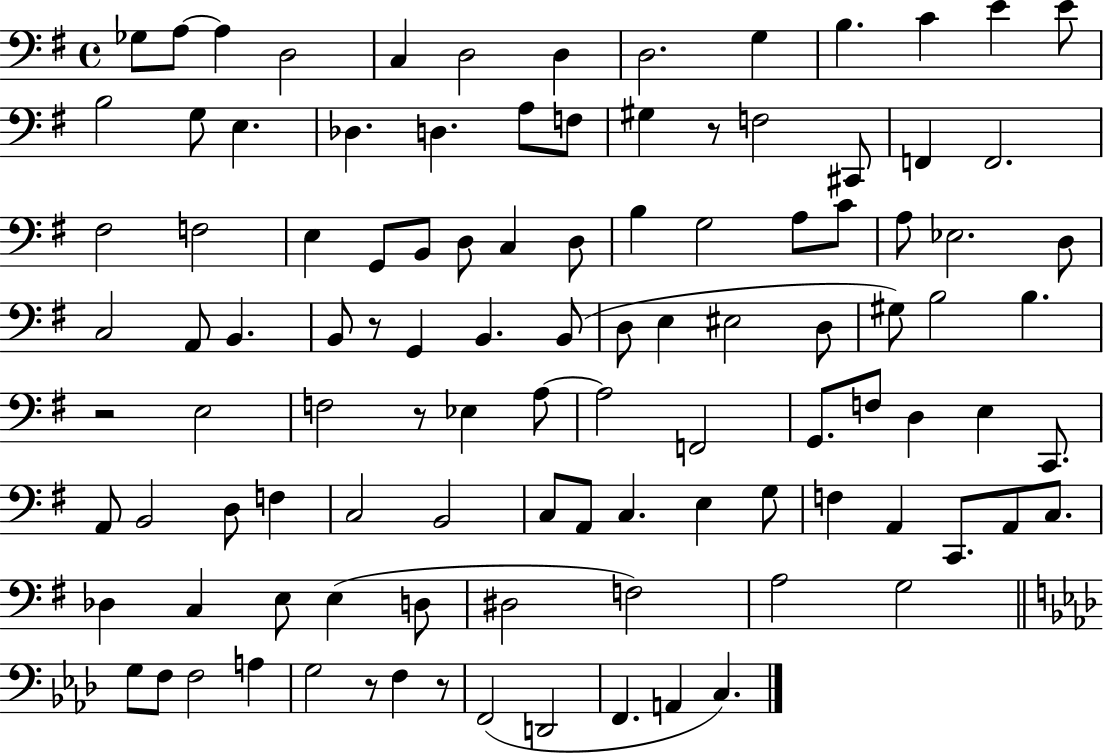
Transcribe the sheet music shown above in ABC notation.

X:1
T:
M:C
L:1/8
K:G clef=bass
_G, A,- A,2 D,4 | C,2 D,4 D,2 | D,6 G,2 | B,3 C2 E2 E |
B,4 G, E,3 | _D,3 =D,3 A, =F, | ^G,2 z =F,4 ^C,, | =F,,2 =F,,6 |
F,4 =F,4 | E,2 G,, B,, D, C,2 D, | B,2 G,4 A, C | A, _E,6 D, |
C,4 A,, B,,3 | B,, z G,,2 B,,3 (B,, | D, E,2 ^E,4 D, | ^G,) B,4 B,3 |
z4 E,4 | =F,4 z _E,2 A,- | A,4 =F,,4 | G,,3/2 =F, D,2 E,2 C,,3/2 |
A,, B,,4 D, =F,2 | C,4 B,,4 | C, A,, C,3 E,2 G, | =F,2 A,,2 C,,3/2 A,, C,3/2 |
_D,2 C,2 E, (E,2 =D, | ^D,4 =F,4) | A,4 G,4 ||
K:Ab clef=bass
G, F, F,4 =A,2 | G,4 z F,2 z | (F,,4 =D,,4 | F,,3 =A,,2 C,3) |]